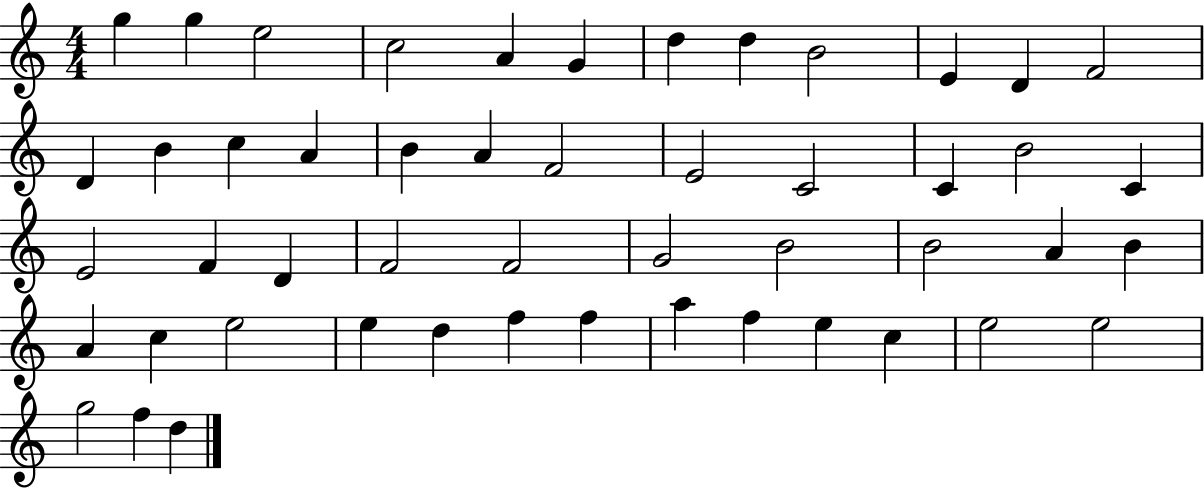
X:1
T:
M:4/4
L:1/8
K:C
g2 g2 e4 | c4 A2 G2 | d2 d2 B4 | E2 D2 F4 |
D2 B2 c2 A2 | B2 A2 F4 | E4 C4 | C2 B4 C2 |
E4 F2 D2 | F4 F4 | G4 B4 | B4 A2 B2 |
A2 c2 e4 | e2 d2 f2 f2 | a2 f2 e2 c2 | e4 e4 |
g4 f2 d2 |]